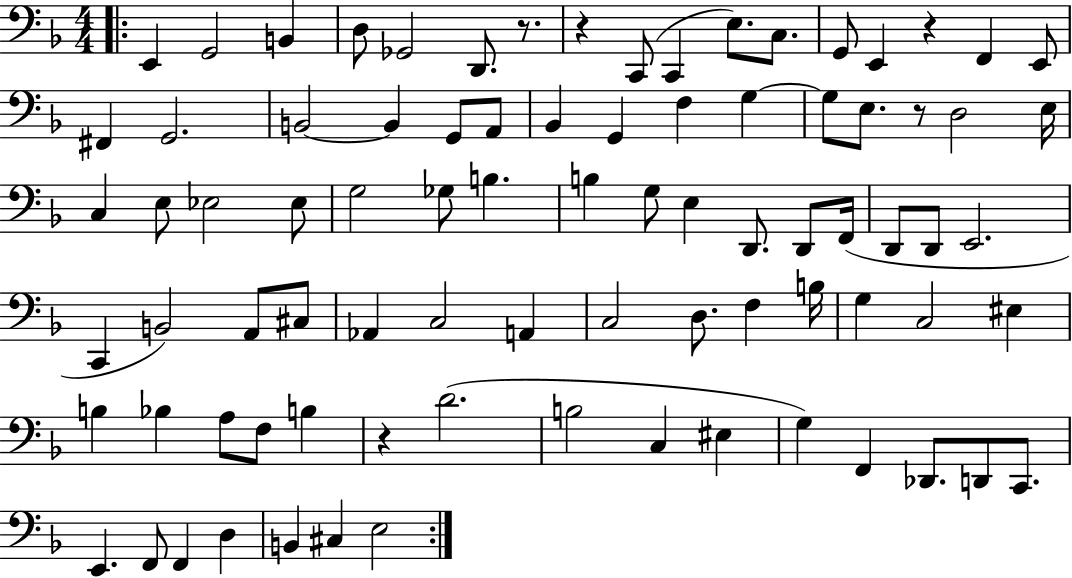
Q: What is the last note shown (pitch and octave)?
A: E3